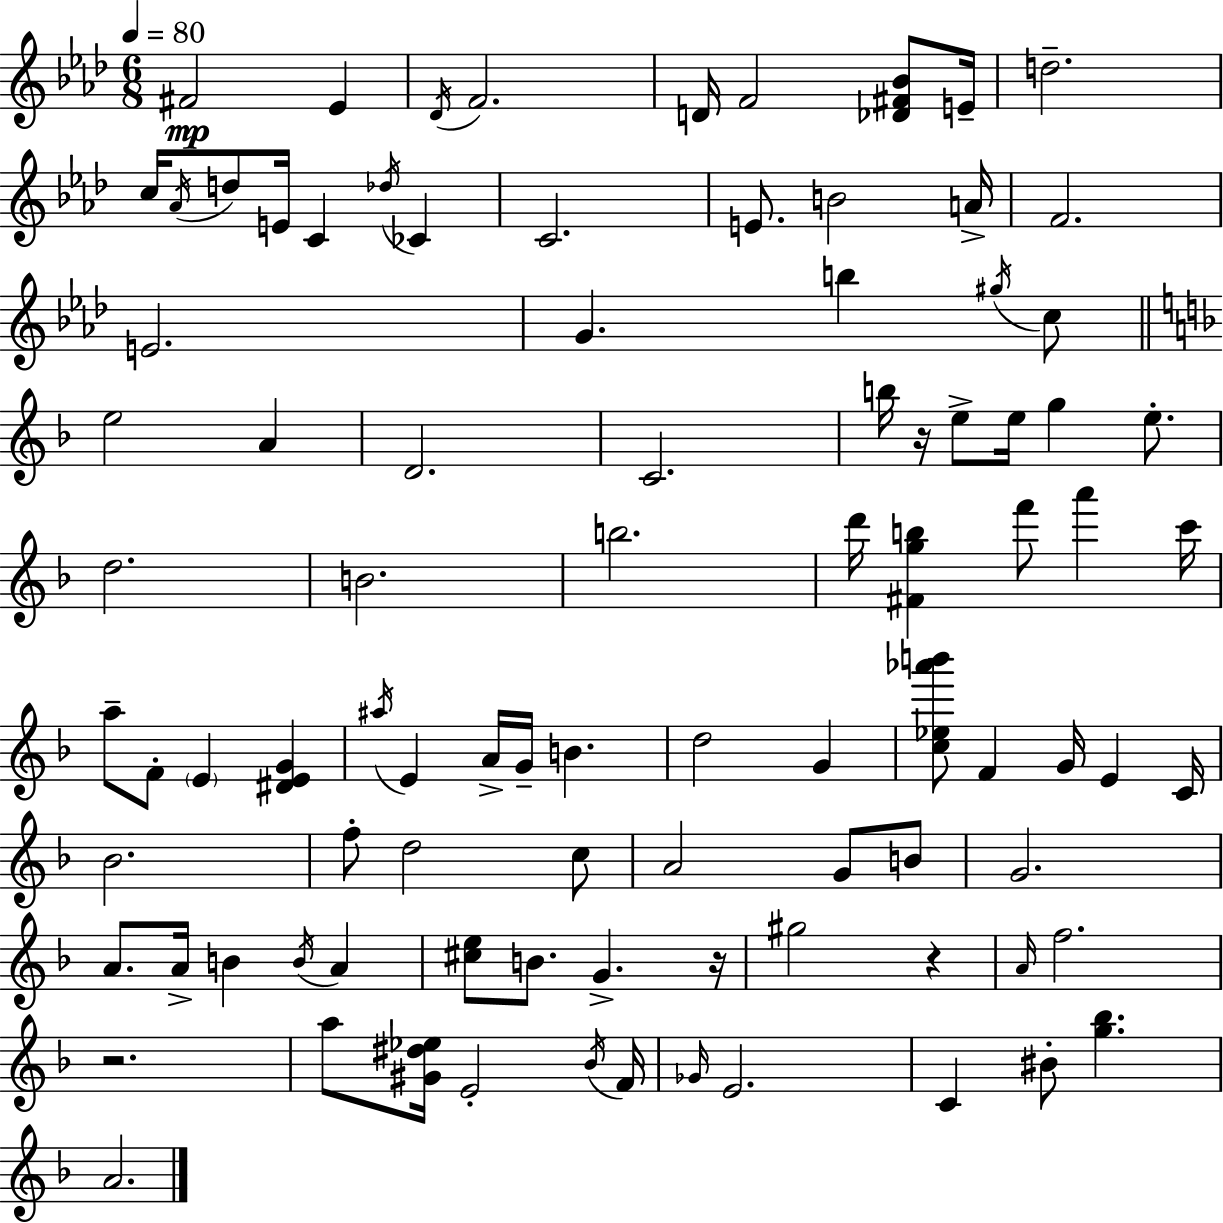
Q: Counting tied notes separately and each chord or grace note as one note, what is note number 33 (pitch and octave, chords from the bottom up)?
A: E5